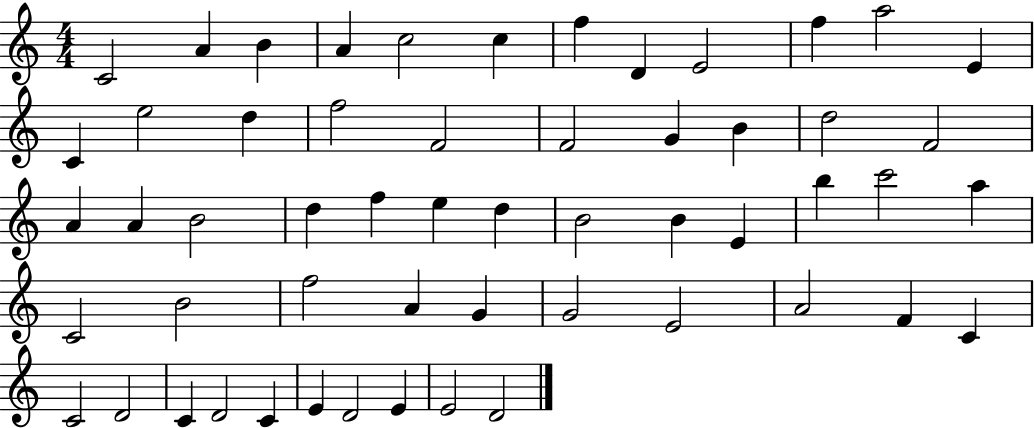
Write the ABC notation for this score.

X:1
T:
M:4/4
L:1/8
K:C
C4 A2 B2 | A2 c4 c2 | f2 D2 E4 | f2 a4 E2 |
C2 e4 d2 | f4 F4 | F4 G2 B2 | d4 F4 |
A2 A2 B4 | d2 f2 e2 d2 | B4 B2 E2 | b2 c'4 a2 |
C4 B4 | f4 A2 G2 | G4 E4 | A4 F2 C2 |
C4 D4 | C2 D4 C2 | E2 D4 E2 | E4 D4 |]